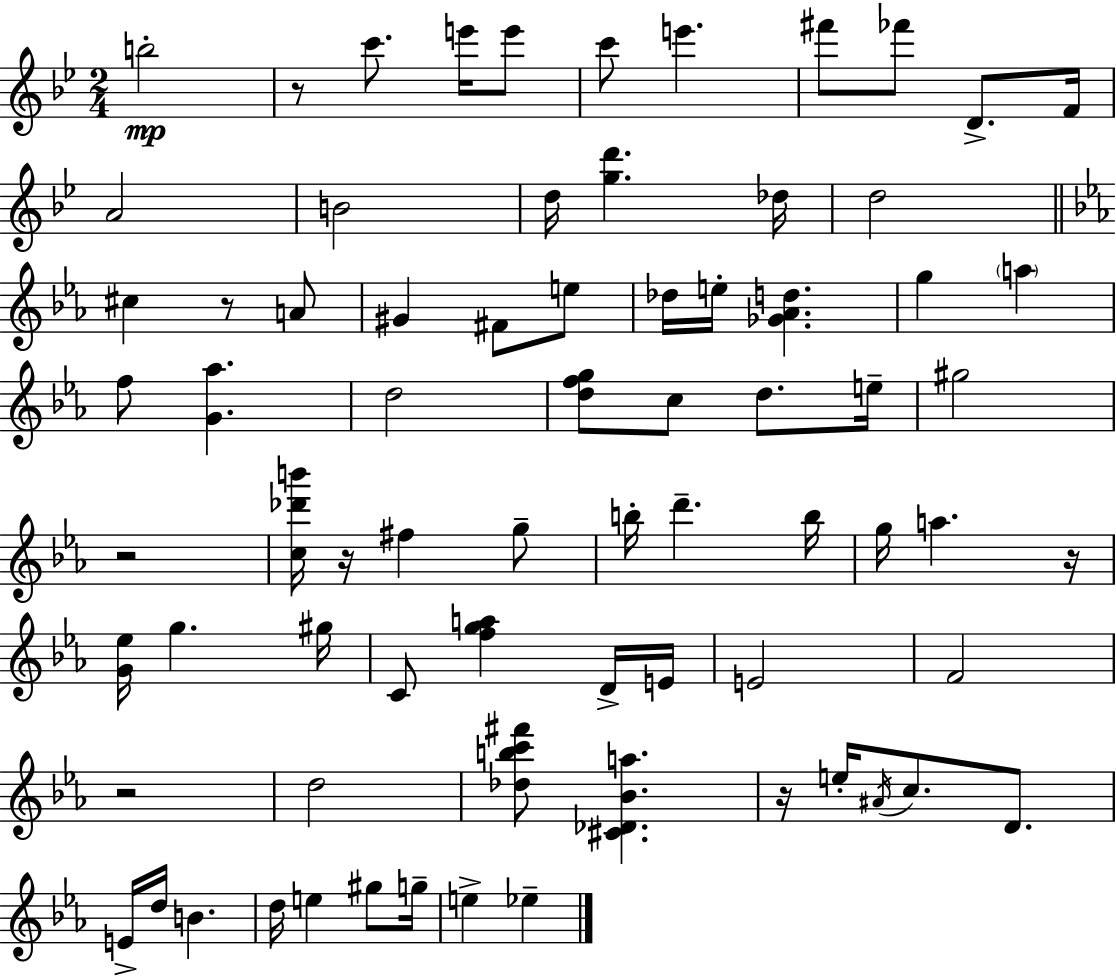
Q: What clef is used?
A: treble